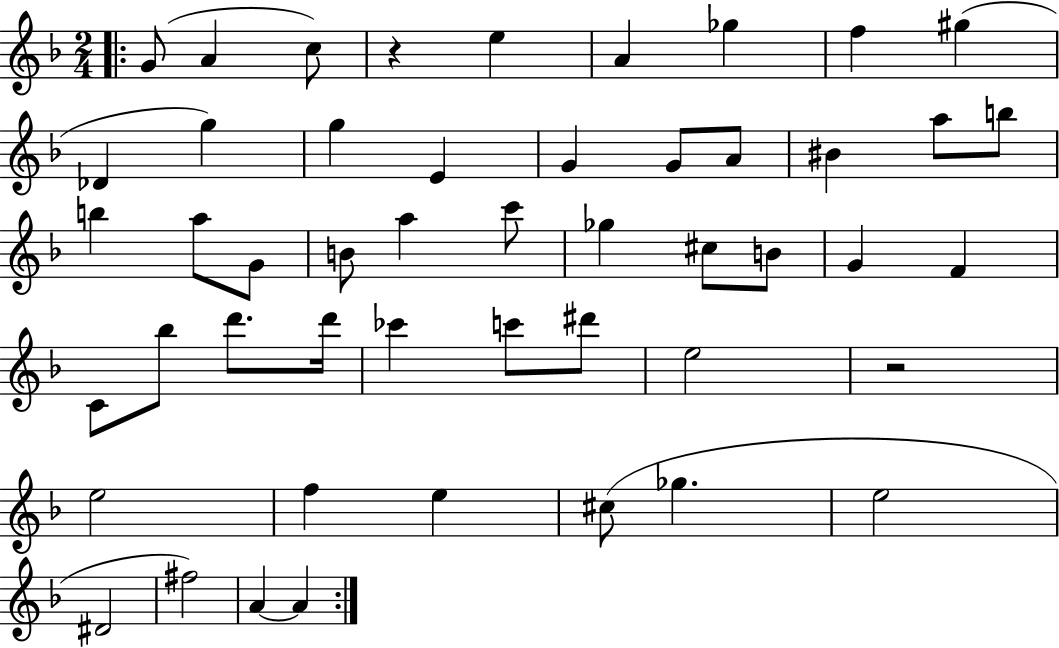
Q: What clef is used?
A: treble